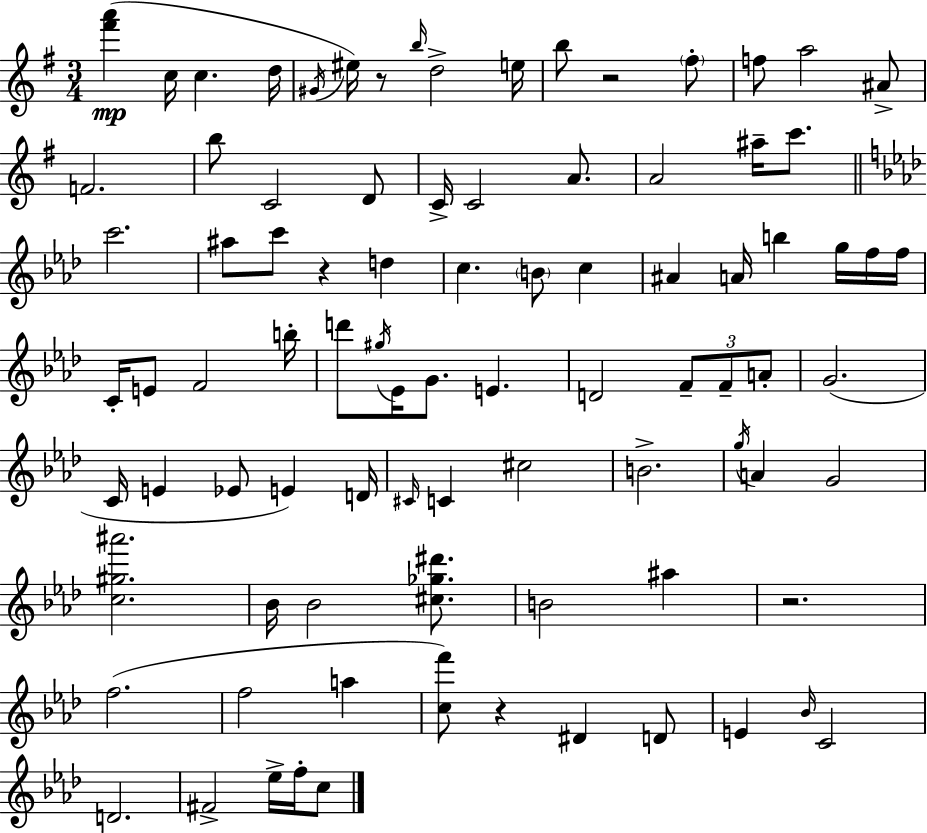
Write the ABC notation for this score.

X:1
T:
M:3/4
L:1/8
K:Em
(!mp![f'a']2 c/2 c3 d/2 | {/^G/2} ^e/2) z {b/2} !accent!d4 =e/2 | b z4 .f | =f a4 !accent!^A |
=F6 | b C4 D | !accent!C/2 C4 A3/2 | A4 !tenuto!^a/2 c'3/2 ||
K:Ab
c'6 | ^a c' z2 =d2 | c3 =B c2 | ^A2 =A/2 =b2 g/2 f/2 f/2 |
.C/2 =E F4 .=b/2 | =d' {/^g/2} E/2 =G3/2 =E3 | =D4 (3!tenuto!F !tenuto!F .=A | (G6 |
C/2 =E2 _E =E2) =D/2 | {^C/2} =C2 ^c4 | !accent!=B6 | {/g/2} =A2 G4 |
[c^g^a']6 | B/2 B4 [^c_g^d']3/2 | =B4 ^a2 | z6 |
(f6 | f4 =a2 | [cf']) z2 ^D2 =D | =E2 {B/2} C4 |
=D6 | !accent!^F4 !accent!e/2 .=f/2 c |]